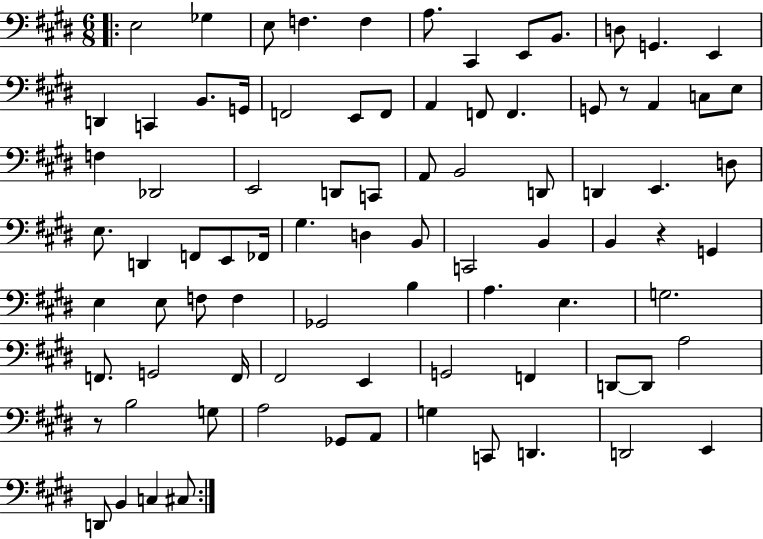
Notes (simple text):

E3/h Gb3/q E3/e F3/q. F3/q A3/e. C#2/q E2/e B2/e. D3/e G2/q. E2/q D2/q C2/q B2/e. G2/s F2/h E2/e F2/e A2/q F2/e F2/q. G2/e R/e A2/q C3/e E3/e F3/q Db2/h E2/h D2/e C2/e A2/e B2/h D2/e D2/q E2/q. D3/e E3/e. D2/q F2/e E2/e Fb2/s G#3/q. D3/q B2/e C2/h B2/q B2/q R/q G2/q E3/q E3/e F3/e F3/q Gb2/h B3/q A3/q. E3/q. G3/h. F2/e. G2/h F2/s F#2/h E2/q G2/h F2/q D2/e D2/e A3/h R/e B3/h G3/e A3/h Gb2/e A2/e G3/q C2/e D2/q. D2/h E2/q D2/e B2/q C3/q C#3/e